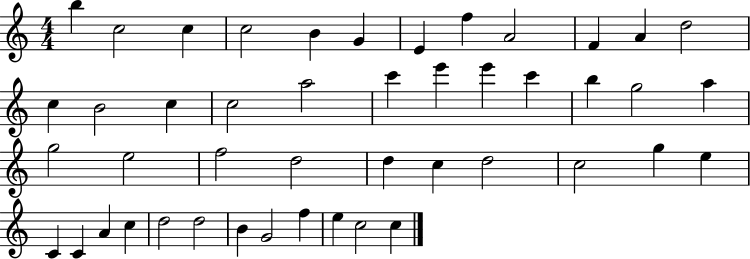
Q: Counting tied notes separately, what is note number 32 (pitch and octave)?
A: C5